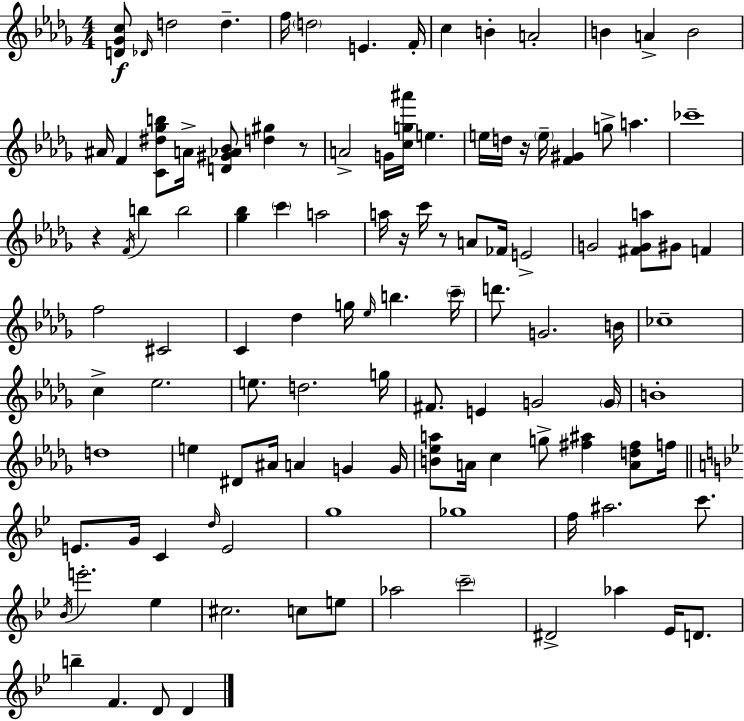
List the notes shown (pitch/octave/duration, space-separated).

[D4,Gb4,C5]/e {Db4/s} D5/h D5/q. F5/s D5/h E4/q. F4/s C5/q B4/q A4/h B4/q A4/q B4/h A#4/s F4/q [C4,D#5,Gb5,B5]/e A4/s [D4,G#4,Ab4,Bb4]/e [D5,G#5]/q R/e A4/h G4/s [C5,G5,A#6]/s E5/q. E5/s D5/s R/s E5/s [F4,G#4]/q G5/e A5/q. Cb6/w R/q {F4/s} B5/q B5/h [Gb5,Bb5]/q C6/q A5/h A5/s R/s C6/s R/e A4/e Fb4/s E4/h G4/h [F#4,G4,A5]/e G#4/e F4/q F5/h C#4/h C4/q Db5/q G5/s {Eb5/s} B5/q. C6/s D6/e. G4/h. B4/s Cb5/w C5/q Eb5/h. E5/e. D5/h. G5/s F#4/e. E4/q G4/h G4/s B4/w D5/w E5/q D#4/e A#4/s A4/q G4/q G4/s [B4,Eb5,A5]/e A4/s C5/q G5/e [F#5,A#5]/q [A4,D5,F#5]/e F5/s E4/e. G4/s C4/q {D5/s} E4/h G5/w Gb5/w F5/s A#5/h. C6/e. {Bb4/s} E6/h. Eb5/q C#5/h. C5/e E5/e Ab5/h C6/h D#4/h Ab5/q Eb4/s D4/e. B5/q F4/q. D4/e D4/q